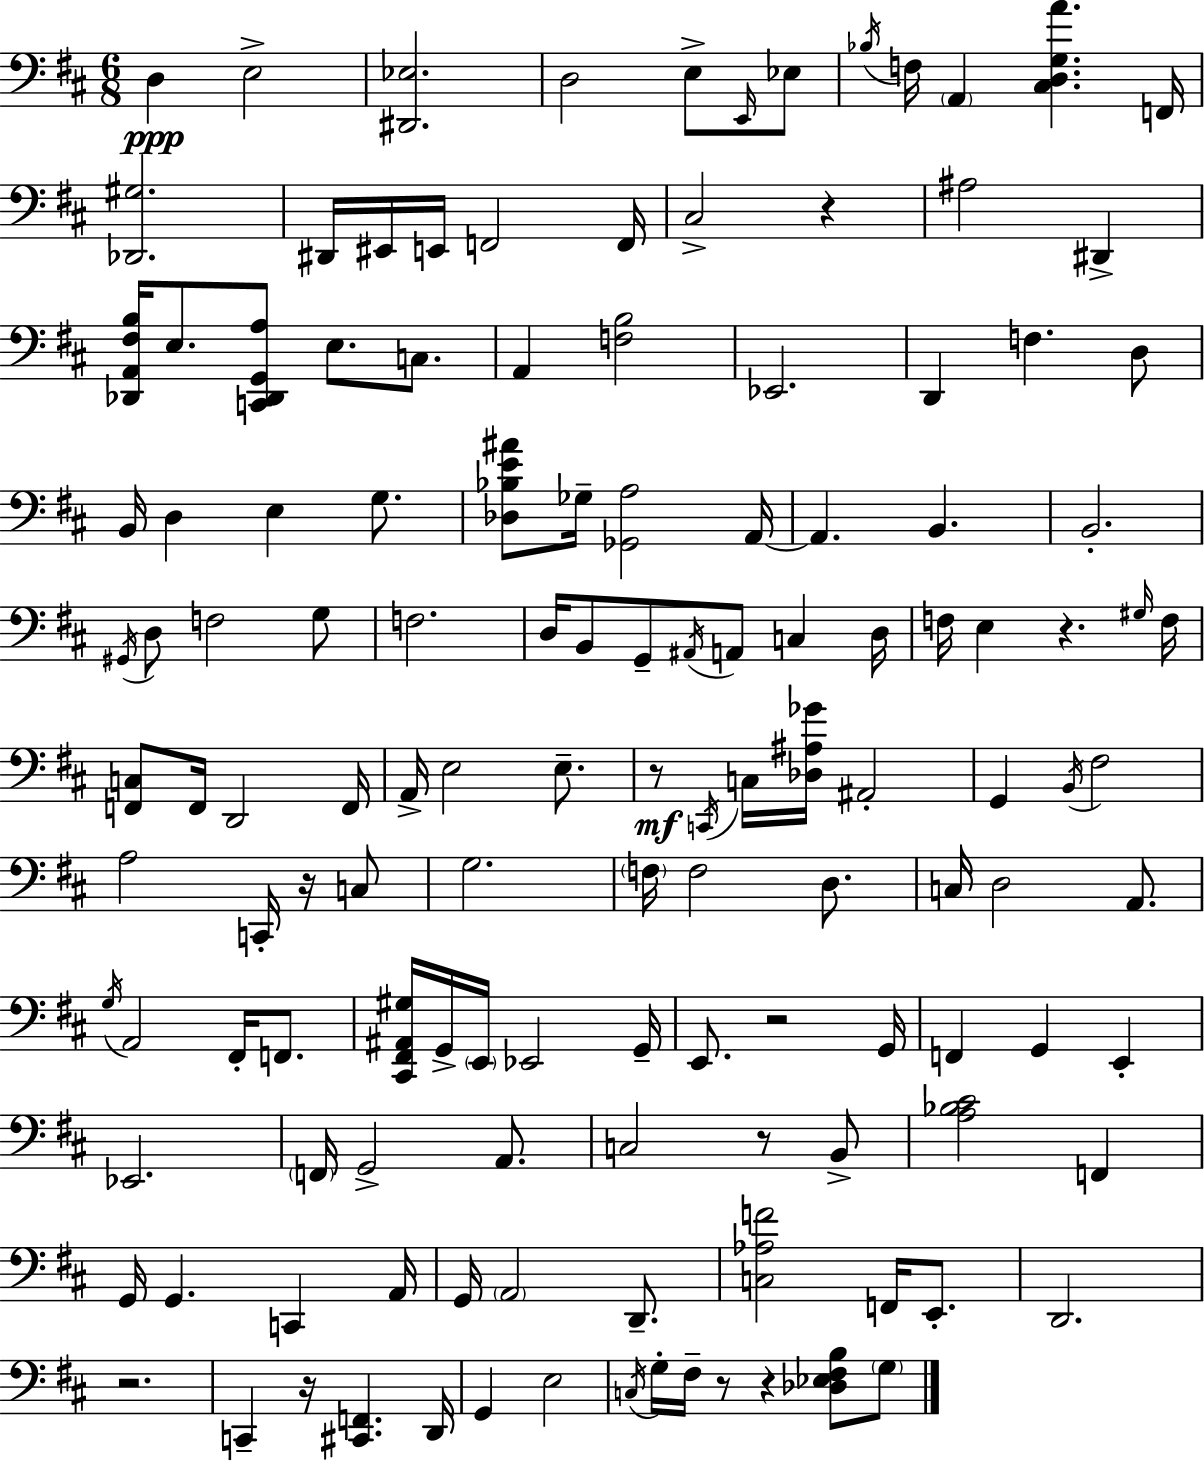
{
  \clef bass
  \numericTimeSignature
  \time 6/8
  \key d \major
  d4\ppp e2-> | <dis, ees>2. | d2 e8-> \grace { e,16 } ees8 | \acciaccatura { bes16 } f16 \parenthesize a,4 <cis d g a'>4. f,16 | \break <des, gis>2. | dis,16 eis,16 e,16 f,2 f,16 | cis2-> r4 | ais2 dis,4-> | \break <des, a, fis b>16 e8. <c, des, g, a>8 e8. c8. | a,4 <f b>2 | ees,2. | d,4 f4. d8 | \break b,16 d4 e4 g8. | <des bes e' ais'>8 ges16-- <ges, a>2 a,16~ | a,4. b,4. | b,2.-. | \break \acciaccatura { gis,16 } d8 f2 g8 | f2. | d16 b,8 g,8-- \acciaccatura { ais,16 } a,8 c4 d16 | f16 e4 r4. \grace { gis16 } f16 | \break <f, c>8 f,16 d,2 f,16 | a,16-> e2 e8.-- | r8\mf \acciaccatura { c,16 } c16 <des ais ges'>16 ais,2-. | g,4 \acciaccatura { b,16 } fis2 | \break a2 c,16-. r16 c8 | g2. | \parenthesize f16 f2 d8. | c16 d2 a,8. | \break \acciaccatura { g16 } a,2 fis,16-. f,8. | <cis, fis, ais, gis>16 g,16-> \parenthesize e,16 ees,2 g,16-- | e,8. r2 g,16 | f,4 g,4 e,4-. | \break ees,2. | \parenthesize f,16 g,2-> a,8. | c2 r8 b,8-> | <a bes cis'>2 f,4 | \break g,16 g,4. c,4 a,16 | g,16 \parenthesize a,2 d,8.-- | <c aes f'>2 f,16 e,8.-. | d,2. | \break r2. | c,4-- r16 <cis, f,>4. d,16 | g,4 e2 | \acciaccatura { c16 } g16-. fis16-- r8 r4 <des ees fis b>8 \parenthesize g8 | \break \bar "|."
}